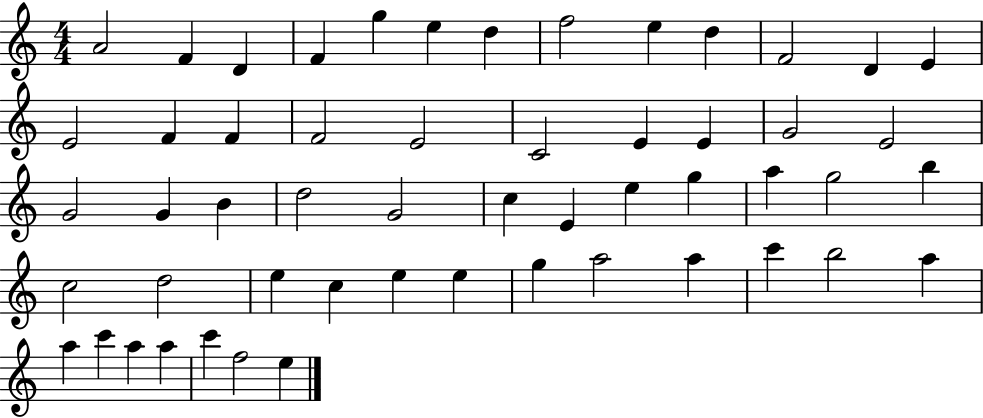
A4/h F4/q D4/q F4/q G5/q E5/q D5/q F5/h E5/q D5/q F4/h D4/q E4/q E4/h F4/q F4/q F4/h E4/h C4/h E4/q E4/q G4/h E4/h G4/h G4/q B4/q D5/h G4/h C5/q E4/q E5/q G5/q A5/q G5/h B5/q C5/h D5/h E5/q C5/q E5/q E5/q G5/q A5/h A5/q C6/q B5/h A5/q A5/q C6/q A5/q A5/q C6/q F5/h E5/q